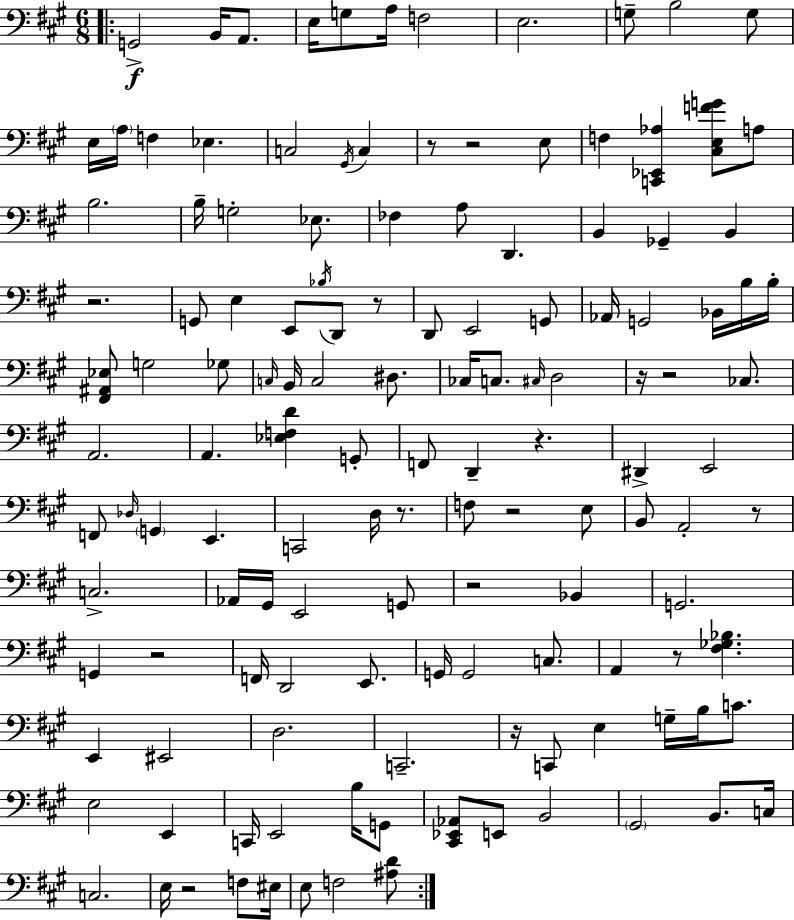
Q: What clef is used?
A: bass